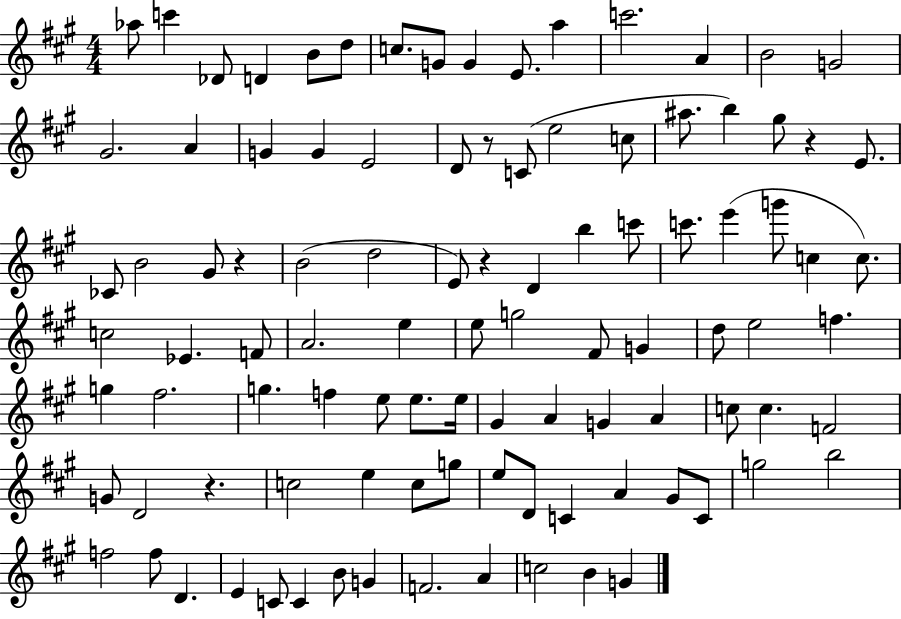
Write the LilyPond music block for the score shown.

{
  \clef treble
  \numericTimeSignature
  \time 4/4
  \key a \major
  aes''8 c'''4 des'8 d'4 b'8 d''8 | c''8. g'8 g'4 e'8. a''4 | c'''2. a'4 | b'2 g'2 | \break gis'2. a'4 | g'4 g'4 e'2 | d'8 r8 c'8( e''2 c''8 | ais''8. b''4) gis''8 r4 e'8. | \break ces'8 b'2 gis'8 r4 | b'2( d''2 | e'8) r4 d'4 b''4 c'''8 | c'''8. e'''4( g'''8 c''4 c''8.) | \break c''2 ees'4. f'8 | a'2. e''4 | e''8 g''2 fis'8 g'4 | d''8 e''2 f''4. | \break g''4 fis''2. | g''4. f''4 e''8 e''8. e''16 | gis'4 a'4 g'4 a'4 | c''8 c''4. f'2 | \break g'8 d'2 r4. | c''2 e''4 c''8 g''8 | e''8 d'8 c'4 a'4 gis'8 c'8 | g''2 b''2 | \break f''2 f''8 d'4. | e'4 c'8 c'4 b'8 g'4 | f'2. a'4 | c''2 b'4 g'4 | \break \bar "|."
}